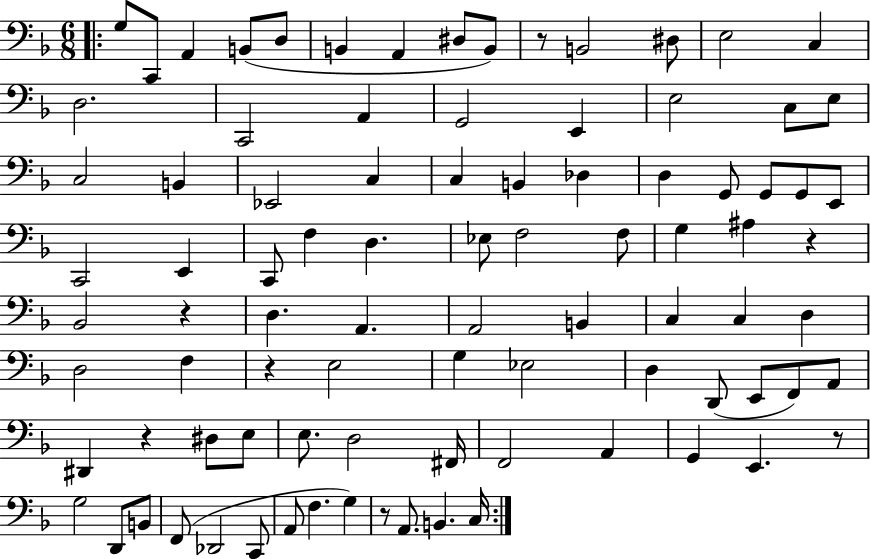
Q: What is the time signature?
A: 6/8